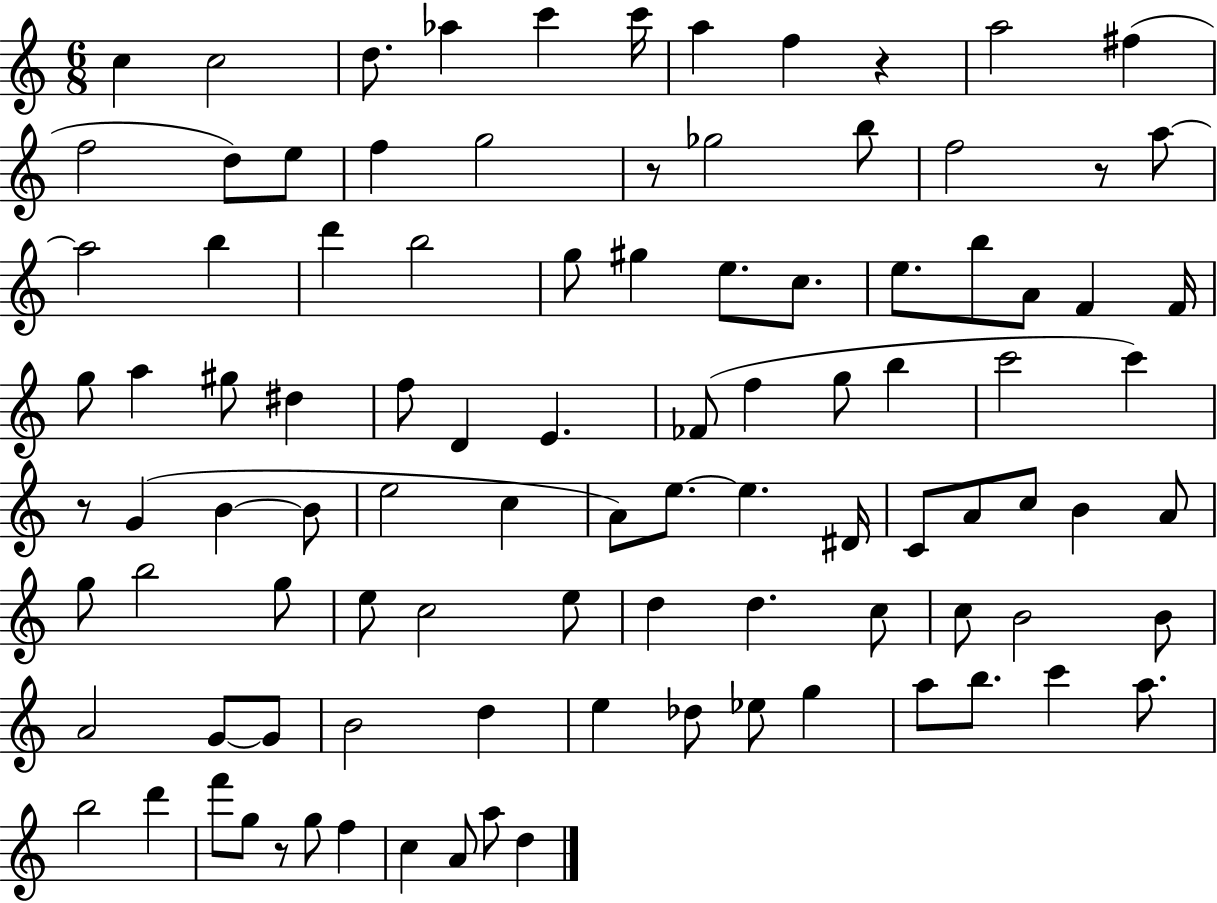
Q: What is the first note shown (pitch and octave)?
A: C5